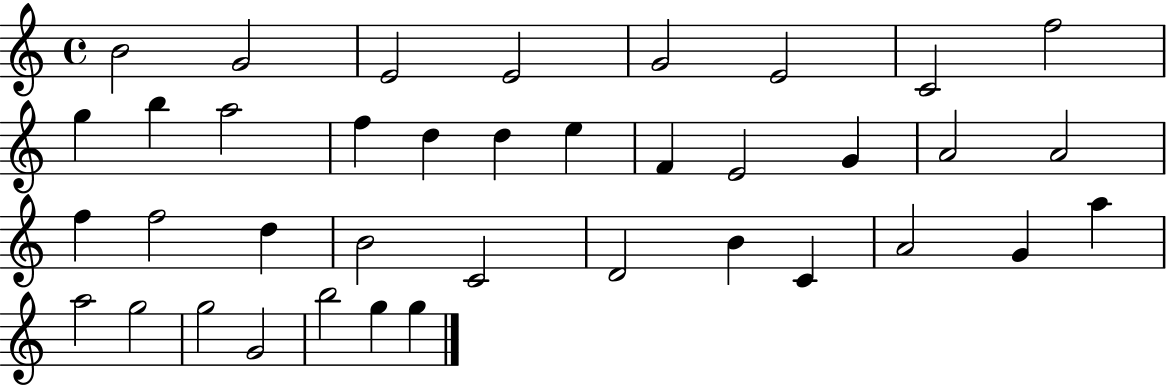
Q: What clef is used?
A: treble